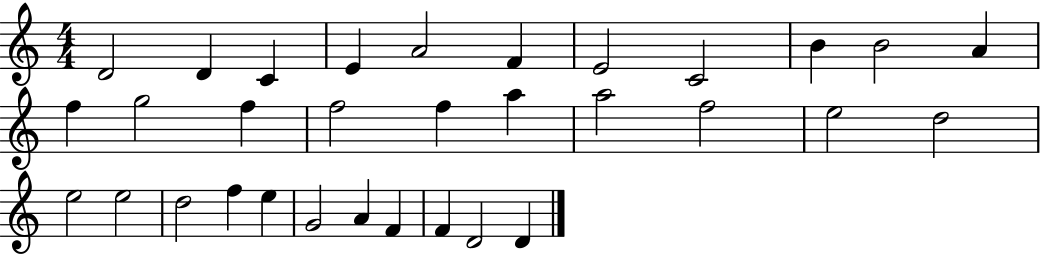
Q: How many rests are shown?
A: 0